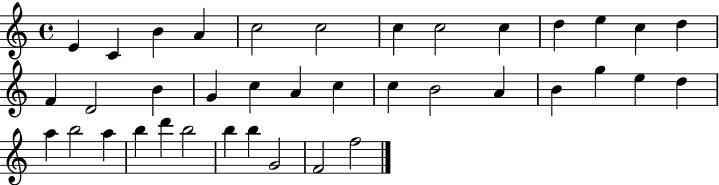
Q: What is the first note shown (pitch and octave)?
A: E4